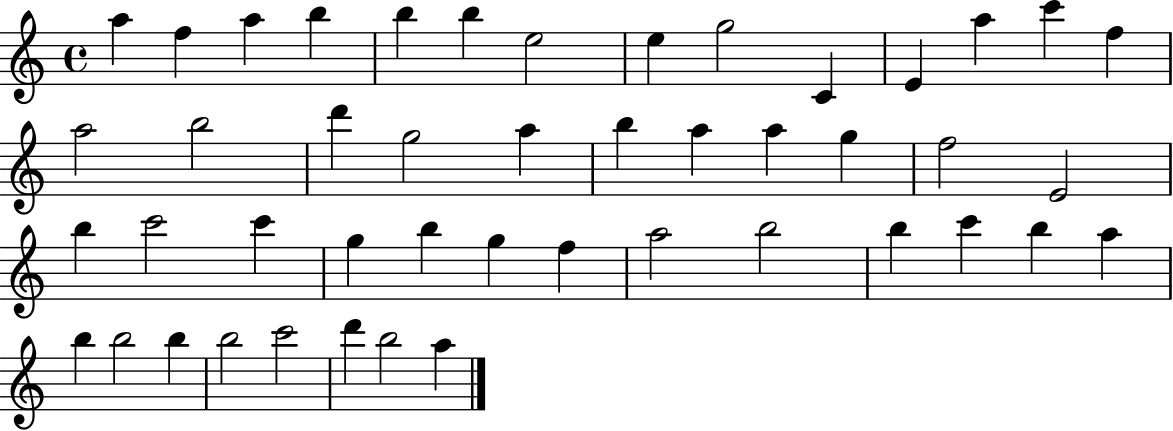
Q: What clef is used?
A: treble